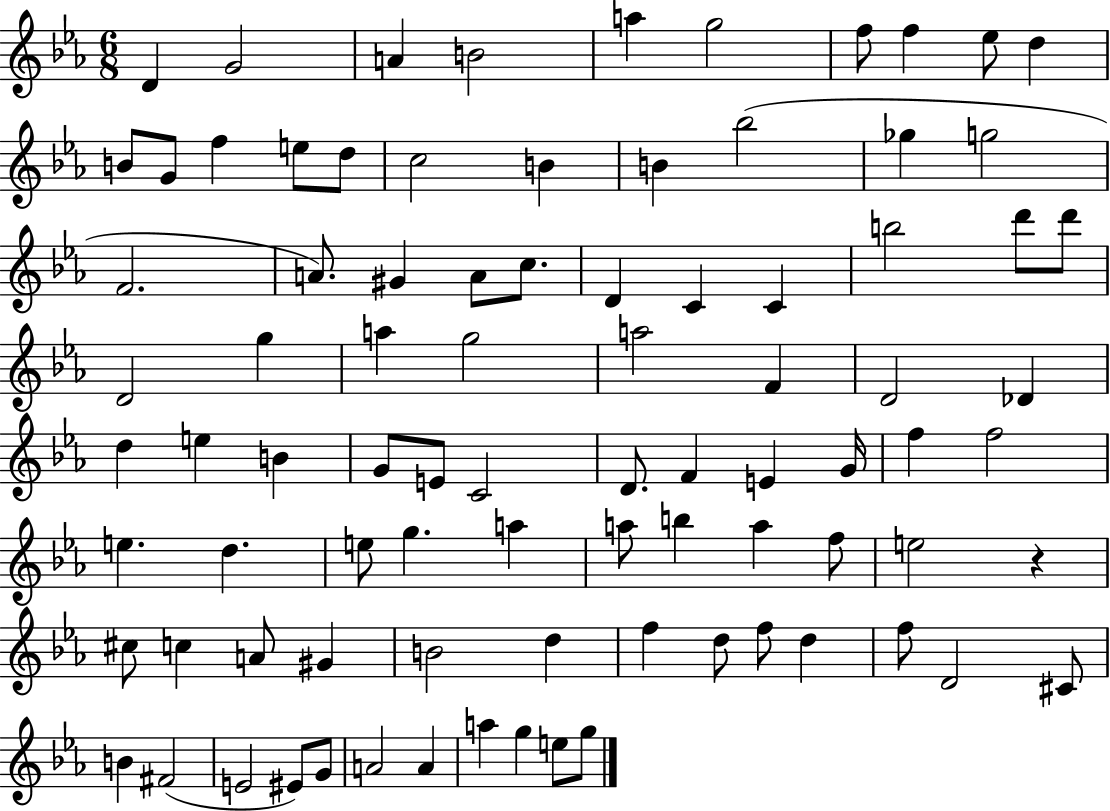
{
  \clef treble
  \numericTimeSignature
  \time 6/8
  \key ees \major
  d'4 g'2 | a'4 b'2 | a''4 g''2 | f''8 f''4 ees''8 d''4 | \break b'8 g'8 f''4 e''8 d''8 | c''2 b'4 | b'4 bes''2( | ges''4 g''2 | \break f'2. | a'8.) gis'4 a'8 c''8. | d'4 c'4 c'4 | b''2 d'''8 d'''8 | \break d'2 g''4 | a''4 g''2 | a''2 f'4 | d'2 des'4 | \break d''4 e''4 b'4 | g'8 e'8 c'2 | d'8. f'4 e'4 g'16 | f''4 f''2 | \break e''4. d''4. | e''8 g''4. a''4 | a''8 b''4 a''4 f''8 | e''2 r4 | \break cis''8 c''4 a'8 gis'4 | b'2 d''4 | f''4 d''8 f''8 d''4 | f''8 d'2 cis'8 | \break b'4 fis'2( | e'2 eis'8) g'8 | a'2 a'4 | a''4 g''4 e''8 g''8 | \break \bar "|."
}